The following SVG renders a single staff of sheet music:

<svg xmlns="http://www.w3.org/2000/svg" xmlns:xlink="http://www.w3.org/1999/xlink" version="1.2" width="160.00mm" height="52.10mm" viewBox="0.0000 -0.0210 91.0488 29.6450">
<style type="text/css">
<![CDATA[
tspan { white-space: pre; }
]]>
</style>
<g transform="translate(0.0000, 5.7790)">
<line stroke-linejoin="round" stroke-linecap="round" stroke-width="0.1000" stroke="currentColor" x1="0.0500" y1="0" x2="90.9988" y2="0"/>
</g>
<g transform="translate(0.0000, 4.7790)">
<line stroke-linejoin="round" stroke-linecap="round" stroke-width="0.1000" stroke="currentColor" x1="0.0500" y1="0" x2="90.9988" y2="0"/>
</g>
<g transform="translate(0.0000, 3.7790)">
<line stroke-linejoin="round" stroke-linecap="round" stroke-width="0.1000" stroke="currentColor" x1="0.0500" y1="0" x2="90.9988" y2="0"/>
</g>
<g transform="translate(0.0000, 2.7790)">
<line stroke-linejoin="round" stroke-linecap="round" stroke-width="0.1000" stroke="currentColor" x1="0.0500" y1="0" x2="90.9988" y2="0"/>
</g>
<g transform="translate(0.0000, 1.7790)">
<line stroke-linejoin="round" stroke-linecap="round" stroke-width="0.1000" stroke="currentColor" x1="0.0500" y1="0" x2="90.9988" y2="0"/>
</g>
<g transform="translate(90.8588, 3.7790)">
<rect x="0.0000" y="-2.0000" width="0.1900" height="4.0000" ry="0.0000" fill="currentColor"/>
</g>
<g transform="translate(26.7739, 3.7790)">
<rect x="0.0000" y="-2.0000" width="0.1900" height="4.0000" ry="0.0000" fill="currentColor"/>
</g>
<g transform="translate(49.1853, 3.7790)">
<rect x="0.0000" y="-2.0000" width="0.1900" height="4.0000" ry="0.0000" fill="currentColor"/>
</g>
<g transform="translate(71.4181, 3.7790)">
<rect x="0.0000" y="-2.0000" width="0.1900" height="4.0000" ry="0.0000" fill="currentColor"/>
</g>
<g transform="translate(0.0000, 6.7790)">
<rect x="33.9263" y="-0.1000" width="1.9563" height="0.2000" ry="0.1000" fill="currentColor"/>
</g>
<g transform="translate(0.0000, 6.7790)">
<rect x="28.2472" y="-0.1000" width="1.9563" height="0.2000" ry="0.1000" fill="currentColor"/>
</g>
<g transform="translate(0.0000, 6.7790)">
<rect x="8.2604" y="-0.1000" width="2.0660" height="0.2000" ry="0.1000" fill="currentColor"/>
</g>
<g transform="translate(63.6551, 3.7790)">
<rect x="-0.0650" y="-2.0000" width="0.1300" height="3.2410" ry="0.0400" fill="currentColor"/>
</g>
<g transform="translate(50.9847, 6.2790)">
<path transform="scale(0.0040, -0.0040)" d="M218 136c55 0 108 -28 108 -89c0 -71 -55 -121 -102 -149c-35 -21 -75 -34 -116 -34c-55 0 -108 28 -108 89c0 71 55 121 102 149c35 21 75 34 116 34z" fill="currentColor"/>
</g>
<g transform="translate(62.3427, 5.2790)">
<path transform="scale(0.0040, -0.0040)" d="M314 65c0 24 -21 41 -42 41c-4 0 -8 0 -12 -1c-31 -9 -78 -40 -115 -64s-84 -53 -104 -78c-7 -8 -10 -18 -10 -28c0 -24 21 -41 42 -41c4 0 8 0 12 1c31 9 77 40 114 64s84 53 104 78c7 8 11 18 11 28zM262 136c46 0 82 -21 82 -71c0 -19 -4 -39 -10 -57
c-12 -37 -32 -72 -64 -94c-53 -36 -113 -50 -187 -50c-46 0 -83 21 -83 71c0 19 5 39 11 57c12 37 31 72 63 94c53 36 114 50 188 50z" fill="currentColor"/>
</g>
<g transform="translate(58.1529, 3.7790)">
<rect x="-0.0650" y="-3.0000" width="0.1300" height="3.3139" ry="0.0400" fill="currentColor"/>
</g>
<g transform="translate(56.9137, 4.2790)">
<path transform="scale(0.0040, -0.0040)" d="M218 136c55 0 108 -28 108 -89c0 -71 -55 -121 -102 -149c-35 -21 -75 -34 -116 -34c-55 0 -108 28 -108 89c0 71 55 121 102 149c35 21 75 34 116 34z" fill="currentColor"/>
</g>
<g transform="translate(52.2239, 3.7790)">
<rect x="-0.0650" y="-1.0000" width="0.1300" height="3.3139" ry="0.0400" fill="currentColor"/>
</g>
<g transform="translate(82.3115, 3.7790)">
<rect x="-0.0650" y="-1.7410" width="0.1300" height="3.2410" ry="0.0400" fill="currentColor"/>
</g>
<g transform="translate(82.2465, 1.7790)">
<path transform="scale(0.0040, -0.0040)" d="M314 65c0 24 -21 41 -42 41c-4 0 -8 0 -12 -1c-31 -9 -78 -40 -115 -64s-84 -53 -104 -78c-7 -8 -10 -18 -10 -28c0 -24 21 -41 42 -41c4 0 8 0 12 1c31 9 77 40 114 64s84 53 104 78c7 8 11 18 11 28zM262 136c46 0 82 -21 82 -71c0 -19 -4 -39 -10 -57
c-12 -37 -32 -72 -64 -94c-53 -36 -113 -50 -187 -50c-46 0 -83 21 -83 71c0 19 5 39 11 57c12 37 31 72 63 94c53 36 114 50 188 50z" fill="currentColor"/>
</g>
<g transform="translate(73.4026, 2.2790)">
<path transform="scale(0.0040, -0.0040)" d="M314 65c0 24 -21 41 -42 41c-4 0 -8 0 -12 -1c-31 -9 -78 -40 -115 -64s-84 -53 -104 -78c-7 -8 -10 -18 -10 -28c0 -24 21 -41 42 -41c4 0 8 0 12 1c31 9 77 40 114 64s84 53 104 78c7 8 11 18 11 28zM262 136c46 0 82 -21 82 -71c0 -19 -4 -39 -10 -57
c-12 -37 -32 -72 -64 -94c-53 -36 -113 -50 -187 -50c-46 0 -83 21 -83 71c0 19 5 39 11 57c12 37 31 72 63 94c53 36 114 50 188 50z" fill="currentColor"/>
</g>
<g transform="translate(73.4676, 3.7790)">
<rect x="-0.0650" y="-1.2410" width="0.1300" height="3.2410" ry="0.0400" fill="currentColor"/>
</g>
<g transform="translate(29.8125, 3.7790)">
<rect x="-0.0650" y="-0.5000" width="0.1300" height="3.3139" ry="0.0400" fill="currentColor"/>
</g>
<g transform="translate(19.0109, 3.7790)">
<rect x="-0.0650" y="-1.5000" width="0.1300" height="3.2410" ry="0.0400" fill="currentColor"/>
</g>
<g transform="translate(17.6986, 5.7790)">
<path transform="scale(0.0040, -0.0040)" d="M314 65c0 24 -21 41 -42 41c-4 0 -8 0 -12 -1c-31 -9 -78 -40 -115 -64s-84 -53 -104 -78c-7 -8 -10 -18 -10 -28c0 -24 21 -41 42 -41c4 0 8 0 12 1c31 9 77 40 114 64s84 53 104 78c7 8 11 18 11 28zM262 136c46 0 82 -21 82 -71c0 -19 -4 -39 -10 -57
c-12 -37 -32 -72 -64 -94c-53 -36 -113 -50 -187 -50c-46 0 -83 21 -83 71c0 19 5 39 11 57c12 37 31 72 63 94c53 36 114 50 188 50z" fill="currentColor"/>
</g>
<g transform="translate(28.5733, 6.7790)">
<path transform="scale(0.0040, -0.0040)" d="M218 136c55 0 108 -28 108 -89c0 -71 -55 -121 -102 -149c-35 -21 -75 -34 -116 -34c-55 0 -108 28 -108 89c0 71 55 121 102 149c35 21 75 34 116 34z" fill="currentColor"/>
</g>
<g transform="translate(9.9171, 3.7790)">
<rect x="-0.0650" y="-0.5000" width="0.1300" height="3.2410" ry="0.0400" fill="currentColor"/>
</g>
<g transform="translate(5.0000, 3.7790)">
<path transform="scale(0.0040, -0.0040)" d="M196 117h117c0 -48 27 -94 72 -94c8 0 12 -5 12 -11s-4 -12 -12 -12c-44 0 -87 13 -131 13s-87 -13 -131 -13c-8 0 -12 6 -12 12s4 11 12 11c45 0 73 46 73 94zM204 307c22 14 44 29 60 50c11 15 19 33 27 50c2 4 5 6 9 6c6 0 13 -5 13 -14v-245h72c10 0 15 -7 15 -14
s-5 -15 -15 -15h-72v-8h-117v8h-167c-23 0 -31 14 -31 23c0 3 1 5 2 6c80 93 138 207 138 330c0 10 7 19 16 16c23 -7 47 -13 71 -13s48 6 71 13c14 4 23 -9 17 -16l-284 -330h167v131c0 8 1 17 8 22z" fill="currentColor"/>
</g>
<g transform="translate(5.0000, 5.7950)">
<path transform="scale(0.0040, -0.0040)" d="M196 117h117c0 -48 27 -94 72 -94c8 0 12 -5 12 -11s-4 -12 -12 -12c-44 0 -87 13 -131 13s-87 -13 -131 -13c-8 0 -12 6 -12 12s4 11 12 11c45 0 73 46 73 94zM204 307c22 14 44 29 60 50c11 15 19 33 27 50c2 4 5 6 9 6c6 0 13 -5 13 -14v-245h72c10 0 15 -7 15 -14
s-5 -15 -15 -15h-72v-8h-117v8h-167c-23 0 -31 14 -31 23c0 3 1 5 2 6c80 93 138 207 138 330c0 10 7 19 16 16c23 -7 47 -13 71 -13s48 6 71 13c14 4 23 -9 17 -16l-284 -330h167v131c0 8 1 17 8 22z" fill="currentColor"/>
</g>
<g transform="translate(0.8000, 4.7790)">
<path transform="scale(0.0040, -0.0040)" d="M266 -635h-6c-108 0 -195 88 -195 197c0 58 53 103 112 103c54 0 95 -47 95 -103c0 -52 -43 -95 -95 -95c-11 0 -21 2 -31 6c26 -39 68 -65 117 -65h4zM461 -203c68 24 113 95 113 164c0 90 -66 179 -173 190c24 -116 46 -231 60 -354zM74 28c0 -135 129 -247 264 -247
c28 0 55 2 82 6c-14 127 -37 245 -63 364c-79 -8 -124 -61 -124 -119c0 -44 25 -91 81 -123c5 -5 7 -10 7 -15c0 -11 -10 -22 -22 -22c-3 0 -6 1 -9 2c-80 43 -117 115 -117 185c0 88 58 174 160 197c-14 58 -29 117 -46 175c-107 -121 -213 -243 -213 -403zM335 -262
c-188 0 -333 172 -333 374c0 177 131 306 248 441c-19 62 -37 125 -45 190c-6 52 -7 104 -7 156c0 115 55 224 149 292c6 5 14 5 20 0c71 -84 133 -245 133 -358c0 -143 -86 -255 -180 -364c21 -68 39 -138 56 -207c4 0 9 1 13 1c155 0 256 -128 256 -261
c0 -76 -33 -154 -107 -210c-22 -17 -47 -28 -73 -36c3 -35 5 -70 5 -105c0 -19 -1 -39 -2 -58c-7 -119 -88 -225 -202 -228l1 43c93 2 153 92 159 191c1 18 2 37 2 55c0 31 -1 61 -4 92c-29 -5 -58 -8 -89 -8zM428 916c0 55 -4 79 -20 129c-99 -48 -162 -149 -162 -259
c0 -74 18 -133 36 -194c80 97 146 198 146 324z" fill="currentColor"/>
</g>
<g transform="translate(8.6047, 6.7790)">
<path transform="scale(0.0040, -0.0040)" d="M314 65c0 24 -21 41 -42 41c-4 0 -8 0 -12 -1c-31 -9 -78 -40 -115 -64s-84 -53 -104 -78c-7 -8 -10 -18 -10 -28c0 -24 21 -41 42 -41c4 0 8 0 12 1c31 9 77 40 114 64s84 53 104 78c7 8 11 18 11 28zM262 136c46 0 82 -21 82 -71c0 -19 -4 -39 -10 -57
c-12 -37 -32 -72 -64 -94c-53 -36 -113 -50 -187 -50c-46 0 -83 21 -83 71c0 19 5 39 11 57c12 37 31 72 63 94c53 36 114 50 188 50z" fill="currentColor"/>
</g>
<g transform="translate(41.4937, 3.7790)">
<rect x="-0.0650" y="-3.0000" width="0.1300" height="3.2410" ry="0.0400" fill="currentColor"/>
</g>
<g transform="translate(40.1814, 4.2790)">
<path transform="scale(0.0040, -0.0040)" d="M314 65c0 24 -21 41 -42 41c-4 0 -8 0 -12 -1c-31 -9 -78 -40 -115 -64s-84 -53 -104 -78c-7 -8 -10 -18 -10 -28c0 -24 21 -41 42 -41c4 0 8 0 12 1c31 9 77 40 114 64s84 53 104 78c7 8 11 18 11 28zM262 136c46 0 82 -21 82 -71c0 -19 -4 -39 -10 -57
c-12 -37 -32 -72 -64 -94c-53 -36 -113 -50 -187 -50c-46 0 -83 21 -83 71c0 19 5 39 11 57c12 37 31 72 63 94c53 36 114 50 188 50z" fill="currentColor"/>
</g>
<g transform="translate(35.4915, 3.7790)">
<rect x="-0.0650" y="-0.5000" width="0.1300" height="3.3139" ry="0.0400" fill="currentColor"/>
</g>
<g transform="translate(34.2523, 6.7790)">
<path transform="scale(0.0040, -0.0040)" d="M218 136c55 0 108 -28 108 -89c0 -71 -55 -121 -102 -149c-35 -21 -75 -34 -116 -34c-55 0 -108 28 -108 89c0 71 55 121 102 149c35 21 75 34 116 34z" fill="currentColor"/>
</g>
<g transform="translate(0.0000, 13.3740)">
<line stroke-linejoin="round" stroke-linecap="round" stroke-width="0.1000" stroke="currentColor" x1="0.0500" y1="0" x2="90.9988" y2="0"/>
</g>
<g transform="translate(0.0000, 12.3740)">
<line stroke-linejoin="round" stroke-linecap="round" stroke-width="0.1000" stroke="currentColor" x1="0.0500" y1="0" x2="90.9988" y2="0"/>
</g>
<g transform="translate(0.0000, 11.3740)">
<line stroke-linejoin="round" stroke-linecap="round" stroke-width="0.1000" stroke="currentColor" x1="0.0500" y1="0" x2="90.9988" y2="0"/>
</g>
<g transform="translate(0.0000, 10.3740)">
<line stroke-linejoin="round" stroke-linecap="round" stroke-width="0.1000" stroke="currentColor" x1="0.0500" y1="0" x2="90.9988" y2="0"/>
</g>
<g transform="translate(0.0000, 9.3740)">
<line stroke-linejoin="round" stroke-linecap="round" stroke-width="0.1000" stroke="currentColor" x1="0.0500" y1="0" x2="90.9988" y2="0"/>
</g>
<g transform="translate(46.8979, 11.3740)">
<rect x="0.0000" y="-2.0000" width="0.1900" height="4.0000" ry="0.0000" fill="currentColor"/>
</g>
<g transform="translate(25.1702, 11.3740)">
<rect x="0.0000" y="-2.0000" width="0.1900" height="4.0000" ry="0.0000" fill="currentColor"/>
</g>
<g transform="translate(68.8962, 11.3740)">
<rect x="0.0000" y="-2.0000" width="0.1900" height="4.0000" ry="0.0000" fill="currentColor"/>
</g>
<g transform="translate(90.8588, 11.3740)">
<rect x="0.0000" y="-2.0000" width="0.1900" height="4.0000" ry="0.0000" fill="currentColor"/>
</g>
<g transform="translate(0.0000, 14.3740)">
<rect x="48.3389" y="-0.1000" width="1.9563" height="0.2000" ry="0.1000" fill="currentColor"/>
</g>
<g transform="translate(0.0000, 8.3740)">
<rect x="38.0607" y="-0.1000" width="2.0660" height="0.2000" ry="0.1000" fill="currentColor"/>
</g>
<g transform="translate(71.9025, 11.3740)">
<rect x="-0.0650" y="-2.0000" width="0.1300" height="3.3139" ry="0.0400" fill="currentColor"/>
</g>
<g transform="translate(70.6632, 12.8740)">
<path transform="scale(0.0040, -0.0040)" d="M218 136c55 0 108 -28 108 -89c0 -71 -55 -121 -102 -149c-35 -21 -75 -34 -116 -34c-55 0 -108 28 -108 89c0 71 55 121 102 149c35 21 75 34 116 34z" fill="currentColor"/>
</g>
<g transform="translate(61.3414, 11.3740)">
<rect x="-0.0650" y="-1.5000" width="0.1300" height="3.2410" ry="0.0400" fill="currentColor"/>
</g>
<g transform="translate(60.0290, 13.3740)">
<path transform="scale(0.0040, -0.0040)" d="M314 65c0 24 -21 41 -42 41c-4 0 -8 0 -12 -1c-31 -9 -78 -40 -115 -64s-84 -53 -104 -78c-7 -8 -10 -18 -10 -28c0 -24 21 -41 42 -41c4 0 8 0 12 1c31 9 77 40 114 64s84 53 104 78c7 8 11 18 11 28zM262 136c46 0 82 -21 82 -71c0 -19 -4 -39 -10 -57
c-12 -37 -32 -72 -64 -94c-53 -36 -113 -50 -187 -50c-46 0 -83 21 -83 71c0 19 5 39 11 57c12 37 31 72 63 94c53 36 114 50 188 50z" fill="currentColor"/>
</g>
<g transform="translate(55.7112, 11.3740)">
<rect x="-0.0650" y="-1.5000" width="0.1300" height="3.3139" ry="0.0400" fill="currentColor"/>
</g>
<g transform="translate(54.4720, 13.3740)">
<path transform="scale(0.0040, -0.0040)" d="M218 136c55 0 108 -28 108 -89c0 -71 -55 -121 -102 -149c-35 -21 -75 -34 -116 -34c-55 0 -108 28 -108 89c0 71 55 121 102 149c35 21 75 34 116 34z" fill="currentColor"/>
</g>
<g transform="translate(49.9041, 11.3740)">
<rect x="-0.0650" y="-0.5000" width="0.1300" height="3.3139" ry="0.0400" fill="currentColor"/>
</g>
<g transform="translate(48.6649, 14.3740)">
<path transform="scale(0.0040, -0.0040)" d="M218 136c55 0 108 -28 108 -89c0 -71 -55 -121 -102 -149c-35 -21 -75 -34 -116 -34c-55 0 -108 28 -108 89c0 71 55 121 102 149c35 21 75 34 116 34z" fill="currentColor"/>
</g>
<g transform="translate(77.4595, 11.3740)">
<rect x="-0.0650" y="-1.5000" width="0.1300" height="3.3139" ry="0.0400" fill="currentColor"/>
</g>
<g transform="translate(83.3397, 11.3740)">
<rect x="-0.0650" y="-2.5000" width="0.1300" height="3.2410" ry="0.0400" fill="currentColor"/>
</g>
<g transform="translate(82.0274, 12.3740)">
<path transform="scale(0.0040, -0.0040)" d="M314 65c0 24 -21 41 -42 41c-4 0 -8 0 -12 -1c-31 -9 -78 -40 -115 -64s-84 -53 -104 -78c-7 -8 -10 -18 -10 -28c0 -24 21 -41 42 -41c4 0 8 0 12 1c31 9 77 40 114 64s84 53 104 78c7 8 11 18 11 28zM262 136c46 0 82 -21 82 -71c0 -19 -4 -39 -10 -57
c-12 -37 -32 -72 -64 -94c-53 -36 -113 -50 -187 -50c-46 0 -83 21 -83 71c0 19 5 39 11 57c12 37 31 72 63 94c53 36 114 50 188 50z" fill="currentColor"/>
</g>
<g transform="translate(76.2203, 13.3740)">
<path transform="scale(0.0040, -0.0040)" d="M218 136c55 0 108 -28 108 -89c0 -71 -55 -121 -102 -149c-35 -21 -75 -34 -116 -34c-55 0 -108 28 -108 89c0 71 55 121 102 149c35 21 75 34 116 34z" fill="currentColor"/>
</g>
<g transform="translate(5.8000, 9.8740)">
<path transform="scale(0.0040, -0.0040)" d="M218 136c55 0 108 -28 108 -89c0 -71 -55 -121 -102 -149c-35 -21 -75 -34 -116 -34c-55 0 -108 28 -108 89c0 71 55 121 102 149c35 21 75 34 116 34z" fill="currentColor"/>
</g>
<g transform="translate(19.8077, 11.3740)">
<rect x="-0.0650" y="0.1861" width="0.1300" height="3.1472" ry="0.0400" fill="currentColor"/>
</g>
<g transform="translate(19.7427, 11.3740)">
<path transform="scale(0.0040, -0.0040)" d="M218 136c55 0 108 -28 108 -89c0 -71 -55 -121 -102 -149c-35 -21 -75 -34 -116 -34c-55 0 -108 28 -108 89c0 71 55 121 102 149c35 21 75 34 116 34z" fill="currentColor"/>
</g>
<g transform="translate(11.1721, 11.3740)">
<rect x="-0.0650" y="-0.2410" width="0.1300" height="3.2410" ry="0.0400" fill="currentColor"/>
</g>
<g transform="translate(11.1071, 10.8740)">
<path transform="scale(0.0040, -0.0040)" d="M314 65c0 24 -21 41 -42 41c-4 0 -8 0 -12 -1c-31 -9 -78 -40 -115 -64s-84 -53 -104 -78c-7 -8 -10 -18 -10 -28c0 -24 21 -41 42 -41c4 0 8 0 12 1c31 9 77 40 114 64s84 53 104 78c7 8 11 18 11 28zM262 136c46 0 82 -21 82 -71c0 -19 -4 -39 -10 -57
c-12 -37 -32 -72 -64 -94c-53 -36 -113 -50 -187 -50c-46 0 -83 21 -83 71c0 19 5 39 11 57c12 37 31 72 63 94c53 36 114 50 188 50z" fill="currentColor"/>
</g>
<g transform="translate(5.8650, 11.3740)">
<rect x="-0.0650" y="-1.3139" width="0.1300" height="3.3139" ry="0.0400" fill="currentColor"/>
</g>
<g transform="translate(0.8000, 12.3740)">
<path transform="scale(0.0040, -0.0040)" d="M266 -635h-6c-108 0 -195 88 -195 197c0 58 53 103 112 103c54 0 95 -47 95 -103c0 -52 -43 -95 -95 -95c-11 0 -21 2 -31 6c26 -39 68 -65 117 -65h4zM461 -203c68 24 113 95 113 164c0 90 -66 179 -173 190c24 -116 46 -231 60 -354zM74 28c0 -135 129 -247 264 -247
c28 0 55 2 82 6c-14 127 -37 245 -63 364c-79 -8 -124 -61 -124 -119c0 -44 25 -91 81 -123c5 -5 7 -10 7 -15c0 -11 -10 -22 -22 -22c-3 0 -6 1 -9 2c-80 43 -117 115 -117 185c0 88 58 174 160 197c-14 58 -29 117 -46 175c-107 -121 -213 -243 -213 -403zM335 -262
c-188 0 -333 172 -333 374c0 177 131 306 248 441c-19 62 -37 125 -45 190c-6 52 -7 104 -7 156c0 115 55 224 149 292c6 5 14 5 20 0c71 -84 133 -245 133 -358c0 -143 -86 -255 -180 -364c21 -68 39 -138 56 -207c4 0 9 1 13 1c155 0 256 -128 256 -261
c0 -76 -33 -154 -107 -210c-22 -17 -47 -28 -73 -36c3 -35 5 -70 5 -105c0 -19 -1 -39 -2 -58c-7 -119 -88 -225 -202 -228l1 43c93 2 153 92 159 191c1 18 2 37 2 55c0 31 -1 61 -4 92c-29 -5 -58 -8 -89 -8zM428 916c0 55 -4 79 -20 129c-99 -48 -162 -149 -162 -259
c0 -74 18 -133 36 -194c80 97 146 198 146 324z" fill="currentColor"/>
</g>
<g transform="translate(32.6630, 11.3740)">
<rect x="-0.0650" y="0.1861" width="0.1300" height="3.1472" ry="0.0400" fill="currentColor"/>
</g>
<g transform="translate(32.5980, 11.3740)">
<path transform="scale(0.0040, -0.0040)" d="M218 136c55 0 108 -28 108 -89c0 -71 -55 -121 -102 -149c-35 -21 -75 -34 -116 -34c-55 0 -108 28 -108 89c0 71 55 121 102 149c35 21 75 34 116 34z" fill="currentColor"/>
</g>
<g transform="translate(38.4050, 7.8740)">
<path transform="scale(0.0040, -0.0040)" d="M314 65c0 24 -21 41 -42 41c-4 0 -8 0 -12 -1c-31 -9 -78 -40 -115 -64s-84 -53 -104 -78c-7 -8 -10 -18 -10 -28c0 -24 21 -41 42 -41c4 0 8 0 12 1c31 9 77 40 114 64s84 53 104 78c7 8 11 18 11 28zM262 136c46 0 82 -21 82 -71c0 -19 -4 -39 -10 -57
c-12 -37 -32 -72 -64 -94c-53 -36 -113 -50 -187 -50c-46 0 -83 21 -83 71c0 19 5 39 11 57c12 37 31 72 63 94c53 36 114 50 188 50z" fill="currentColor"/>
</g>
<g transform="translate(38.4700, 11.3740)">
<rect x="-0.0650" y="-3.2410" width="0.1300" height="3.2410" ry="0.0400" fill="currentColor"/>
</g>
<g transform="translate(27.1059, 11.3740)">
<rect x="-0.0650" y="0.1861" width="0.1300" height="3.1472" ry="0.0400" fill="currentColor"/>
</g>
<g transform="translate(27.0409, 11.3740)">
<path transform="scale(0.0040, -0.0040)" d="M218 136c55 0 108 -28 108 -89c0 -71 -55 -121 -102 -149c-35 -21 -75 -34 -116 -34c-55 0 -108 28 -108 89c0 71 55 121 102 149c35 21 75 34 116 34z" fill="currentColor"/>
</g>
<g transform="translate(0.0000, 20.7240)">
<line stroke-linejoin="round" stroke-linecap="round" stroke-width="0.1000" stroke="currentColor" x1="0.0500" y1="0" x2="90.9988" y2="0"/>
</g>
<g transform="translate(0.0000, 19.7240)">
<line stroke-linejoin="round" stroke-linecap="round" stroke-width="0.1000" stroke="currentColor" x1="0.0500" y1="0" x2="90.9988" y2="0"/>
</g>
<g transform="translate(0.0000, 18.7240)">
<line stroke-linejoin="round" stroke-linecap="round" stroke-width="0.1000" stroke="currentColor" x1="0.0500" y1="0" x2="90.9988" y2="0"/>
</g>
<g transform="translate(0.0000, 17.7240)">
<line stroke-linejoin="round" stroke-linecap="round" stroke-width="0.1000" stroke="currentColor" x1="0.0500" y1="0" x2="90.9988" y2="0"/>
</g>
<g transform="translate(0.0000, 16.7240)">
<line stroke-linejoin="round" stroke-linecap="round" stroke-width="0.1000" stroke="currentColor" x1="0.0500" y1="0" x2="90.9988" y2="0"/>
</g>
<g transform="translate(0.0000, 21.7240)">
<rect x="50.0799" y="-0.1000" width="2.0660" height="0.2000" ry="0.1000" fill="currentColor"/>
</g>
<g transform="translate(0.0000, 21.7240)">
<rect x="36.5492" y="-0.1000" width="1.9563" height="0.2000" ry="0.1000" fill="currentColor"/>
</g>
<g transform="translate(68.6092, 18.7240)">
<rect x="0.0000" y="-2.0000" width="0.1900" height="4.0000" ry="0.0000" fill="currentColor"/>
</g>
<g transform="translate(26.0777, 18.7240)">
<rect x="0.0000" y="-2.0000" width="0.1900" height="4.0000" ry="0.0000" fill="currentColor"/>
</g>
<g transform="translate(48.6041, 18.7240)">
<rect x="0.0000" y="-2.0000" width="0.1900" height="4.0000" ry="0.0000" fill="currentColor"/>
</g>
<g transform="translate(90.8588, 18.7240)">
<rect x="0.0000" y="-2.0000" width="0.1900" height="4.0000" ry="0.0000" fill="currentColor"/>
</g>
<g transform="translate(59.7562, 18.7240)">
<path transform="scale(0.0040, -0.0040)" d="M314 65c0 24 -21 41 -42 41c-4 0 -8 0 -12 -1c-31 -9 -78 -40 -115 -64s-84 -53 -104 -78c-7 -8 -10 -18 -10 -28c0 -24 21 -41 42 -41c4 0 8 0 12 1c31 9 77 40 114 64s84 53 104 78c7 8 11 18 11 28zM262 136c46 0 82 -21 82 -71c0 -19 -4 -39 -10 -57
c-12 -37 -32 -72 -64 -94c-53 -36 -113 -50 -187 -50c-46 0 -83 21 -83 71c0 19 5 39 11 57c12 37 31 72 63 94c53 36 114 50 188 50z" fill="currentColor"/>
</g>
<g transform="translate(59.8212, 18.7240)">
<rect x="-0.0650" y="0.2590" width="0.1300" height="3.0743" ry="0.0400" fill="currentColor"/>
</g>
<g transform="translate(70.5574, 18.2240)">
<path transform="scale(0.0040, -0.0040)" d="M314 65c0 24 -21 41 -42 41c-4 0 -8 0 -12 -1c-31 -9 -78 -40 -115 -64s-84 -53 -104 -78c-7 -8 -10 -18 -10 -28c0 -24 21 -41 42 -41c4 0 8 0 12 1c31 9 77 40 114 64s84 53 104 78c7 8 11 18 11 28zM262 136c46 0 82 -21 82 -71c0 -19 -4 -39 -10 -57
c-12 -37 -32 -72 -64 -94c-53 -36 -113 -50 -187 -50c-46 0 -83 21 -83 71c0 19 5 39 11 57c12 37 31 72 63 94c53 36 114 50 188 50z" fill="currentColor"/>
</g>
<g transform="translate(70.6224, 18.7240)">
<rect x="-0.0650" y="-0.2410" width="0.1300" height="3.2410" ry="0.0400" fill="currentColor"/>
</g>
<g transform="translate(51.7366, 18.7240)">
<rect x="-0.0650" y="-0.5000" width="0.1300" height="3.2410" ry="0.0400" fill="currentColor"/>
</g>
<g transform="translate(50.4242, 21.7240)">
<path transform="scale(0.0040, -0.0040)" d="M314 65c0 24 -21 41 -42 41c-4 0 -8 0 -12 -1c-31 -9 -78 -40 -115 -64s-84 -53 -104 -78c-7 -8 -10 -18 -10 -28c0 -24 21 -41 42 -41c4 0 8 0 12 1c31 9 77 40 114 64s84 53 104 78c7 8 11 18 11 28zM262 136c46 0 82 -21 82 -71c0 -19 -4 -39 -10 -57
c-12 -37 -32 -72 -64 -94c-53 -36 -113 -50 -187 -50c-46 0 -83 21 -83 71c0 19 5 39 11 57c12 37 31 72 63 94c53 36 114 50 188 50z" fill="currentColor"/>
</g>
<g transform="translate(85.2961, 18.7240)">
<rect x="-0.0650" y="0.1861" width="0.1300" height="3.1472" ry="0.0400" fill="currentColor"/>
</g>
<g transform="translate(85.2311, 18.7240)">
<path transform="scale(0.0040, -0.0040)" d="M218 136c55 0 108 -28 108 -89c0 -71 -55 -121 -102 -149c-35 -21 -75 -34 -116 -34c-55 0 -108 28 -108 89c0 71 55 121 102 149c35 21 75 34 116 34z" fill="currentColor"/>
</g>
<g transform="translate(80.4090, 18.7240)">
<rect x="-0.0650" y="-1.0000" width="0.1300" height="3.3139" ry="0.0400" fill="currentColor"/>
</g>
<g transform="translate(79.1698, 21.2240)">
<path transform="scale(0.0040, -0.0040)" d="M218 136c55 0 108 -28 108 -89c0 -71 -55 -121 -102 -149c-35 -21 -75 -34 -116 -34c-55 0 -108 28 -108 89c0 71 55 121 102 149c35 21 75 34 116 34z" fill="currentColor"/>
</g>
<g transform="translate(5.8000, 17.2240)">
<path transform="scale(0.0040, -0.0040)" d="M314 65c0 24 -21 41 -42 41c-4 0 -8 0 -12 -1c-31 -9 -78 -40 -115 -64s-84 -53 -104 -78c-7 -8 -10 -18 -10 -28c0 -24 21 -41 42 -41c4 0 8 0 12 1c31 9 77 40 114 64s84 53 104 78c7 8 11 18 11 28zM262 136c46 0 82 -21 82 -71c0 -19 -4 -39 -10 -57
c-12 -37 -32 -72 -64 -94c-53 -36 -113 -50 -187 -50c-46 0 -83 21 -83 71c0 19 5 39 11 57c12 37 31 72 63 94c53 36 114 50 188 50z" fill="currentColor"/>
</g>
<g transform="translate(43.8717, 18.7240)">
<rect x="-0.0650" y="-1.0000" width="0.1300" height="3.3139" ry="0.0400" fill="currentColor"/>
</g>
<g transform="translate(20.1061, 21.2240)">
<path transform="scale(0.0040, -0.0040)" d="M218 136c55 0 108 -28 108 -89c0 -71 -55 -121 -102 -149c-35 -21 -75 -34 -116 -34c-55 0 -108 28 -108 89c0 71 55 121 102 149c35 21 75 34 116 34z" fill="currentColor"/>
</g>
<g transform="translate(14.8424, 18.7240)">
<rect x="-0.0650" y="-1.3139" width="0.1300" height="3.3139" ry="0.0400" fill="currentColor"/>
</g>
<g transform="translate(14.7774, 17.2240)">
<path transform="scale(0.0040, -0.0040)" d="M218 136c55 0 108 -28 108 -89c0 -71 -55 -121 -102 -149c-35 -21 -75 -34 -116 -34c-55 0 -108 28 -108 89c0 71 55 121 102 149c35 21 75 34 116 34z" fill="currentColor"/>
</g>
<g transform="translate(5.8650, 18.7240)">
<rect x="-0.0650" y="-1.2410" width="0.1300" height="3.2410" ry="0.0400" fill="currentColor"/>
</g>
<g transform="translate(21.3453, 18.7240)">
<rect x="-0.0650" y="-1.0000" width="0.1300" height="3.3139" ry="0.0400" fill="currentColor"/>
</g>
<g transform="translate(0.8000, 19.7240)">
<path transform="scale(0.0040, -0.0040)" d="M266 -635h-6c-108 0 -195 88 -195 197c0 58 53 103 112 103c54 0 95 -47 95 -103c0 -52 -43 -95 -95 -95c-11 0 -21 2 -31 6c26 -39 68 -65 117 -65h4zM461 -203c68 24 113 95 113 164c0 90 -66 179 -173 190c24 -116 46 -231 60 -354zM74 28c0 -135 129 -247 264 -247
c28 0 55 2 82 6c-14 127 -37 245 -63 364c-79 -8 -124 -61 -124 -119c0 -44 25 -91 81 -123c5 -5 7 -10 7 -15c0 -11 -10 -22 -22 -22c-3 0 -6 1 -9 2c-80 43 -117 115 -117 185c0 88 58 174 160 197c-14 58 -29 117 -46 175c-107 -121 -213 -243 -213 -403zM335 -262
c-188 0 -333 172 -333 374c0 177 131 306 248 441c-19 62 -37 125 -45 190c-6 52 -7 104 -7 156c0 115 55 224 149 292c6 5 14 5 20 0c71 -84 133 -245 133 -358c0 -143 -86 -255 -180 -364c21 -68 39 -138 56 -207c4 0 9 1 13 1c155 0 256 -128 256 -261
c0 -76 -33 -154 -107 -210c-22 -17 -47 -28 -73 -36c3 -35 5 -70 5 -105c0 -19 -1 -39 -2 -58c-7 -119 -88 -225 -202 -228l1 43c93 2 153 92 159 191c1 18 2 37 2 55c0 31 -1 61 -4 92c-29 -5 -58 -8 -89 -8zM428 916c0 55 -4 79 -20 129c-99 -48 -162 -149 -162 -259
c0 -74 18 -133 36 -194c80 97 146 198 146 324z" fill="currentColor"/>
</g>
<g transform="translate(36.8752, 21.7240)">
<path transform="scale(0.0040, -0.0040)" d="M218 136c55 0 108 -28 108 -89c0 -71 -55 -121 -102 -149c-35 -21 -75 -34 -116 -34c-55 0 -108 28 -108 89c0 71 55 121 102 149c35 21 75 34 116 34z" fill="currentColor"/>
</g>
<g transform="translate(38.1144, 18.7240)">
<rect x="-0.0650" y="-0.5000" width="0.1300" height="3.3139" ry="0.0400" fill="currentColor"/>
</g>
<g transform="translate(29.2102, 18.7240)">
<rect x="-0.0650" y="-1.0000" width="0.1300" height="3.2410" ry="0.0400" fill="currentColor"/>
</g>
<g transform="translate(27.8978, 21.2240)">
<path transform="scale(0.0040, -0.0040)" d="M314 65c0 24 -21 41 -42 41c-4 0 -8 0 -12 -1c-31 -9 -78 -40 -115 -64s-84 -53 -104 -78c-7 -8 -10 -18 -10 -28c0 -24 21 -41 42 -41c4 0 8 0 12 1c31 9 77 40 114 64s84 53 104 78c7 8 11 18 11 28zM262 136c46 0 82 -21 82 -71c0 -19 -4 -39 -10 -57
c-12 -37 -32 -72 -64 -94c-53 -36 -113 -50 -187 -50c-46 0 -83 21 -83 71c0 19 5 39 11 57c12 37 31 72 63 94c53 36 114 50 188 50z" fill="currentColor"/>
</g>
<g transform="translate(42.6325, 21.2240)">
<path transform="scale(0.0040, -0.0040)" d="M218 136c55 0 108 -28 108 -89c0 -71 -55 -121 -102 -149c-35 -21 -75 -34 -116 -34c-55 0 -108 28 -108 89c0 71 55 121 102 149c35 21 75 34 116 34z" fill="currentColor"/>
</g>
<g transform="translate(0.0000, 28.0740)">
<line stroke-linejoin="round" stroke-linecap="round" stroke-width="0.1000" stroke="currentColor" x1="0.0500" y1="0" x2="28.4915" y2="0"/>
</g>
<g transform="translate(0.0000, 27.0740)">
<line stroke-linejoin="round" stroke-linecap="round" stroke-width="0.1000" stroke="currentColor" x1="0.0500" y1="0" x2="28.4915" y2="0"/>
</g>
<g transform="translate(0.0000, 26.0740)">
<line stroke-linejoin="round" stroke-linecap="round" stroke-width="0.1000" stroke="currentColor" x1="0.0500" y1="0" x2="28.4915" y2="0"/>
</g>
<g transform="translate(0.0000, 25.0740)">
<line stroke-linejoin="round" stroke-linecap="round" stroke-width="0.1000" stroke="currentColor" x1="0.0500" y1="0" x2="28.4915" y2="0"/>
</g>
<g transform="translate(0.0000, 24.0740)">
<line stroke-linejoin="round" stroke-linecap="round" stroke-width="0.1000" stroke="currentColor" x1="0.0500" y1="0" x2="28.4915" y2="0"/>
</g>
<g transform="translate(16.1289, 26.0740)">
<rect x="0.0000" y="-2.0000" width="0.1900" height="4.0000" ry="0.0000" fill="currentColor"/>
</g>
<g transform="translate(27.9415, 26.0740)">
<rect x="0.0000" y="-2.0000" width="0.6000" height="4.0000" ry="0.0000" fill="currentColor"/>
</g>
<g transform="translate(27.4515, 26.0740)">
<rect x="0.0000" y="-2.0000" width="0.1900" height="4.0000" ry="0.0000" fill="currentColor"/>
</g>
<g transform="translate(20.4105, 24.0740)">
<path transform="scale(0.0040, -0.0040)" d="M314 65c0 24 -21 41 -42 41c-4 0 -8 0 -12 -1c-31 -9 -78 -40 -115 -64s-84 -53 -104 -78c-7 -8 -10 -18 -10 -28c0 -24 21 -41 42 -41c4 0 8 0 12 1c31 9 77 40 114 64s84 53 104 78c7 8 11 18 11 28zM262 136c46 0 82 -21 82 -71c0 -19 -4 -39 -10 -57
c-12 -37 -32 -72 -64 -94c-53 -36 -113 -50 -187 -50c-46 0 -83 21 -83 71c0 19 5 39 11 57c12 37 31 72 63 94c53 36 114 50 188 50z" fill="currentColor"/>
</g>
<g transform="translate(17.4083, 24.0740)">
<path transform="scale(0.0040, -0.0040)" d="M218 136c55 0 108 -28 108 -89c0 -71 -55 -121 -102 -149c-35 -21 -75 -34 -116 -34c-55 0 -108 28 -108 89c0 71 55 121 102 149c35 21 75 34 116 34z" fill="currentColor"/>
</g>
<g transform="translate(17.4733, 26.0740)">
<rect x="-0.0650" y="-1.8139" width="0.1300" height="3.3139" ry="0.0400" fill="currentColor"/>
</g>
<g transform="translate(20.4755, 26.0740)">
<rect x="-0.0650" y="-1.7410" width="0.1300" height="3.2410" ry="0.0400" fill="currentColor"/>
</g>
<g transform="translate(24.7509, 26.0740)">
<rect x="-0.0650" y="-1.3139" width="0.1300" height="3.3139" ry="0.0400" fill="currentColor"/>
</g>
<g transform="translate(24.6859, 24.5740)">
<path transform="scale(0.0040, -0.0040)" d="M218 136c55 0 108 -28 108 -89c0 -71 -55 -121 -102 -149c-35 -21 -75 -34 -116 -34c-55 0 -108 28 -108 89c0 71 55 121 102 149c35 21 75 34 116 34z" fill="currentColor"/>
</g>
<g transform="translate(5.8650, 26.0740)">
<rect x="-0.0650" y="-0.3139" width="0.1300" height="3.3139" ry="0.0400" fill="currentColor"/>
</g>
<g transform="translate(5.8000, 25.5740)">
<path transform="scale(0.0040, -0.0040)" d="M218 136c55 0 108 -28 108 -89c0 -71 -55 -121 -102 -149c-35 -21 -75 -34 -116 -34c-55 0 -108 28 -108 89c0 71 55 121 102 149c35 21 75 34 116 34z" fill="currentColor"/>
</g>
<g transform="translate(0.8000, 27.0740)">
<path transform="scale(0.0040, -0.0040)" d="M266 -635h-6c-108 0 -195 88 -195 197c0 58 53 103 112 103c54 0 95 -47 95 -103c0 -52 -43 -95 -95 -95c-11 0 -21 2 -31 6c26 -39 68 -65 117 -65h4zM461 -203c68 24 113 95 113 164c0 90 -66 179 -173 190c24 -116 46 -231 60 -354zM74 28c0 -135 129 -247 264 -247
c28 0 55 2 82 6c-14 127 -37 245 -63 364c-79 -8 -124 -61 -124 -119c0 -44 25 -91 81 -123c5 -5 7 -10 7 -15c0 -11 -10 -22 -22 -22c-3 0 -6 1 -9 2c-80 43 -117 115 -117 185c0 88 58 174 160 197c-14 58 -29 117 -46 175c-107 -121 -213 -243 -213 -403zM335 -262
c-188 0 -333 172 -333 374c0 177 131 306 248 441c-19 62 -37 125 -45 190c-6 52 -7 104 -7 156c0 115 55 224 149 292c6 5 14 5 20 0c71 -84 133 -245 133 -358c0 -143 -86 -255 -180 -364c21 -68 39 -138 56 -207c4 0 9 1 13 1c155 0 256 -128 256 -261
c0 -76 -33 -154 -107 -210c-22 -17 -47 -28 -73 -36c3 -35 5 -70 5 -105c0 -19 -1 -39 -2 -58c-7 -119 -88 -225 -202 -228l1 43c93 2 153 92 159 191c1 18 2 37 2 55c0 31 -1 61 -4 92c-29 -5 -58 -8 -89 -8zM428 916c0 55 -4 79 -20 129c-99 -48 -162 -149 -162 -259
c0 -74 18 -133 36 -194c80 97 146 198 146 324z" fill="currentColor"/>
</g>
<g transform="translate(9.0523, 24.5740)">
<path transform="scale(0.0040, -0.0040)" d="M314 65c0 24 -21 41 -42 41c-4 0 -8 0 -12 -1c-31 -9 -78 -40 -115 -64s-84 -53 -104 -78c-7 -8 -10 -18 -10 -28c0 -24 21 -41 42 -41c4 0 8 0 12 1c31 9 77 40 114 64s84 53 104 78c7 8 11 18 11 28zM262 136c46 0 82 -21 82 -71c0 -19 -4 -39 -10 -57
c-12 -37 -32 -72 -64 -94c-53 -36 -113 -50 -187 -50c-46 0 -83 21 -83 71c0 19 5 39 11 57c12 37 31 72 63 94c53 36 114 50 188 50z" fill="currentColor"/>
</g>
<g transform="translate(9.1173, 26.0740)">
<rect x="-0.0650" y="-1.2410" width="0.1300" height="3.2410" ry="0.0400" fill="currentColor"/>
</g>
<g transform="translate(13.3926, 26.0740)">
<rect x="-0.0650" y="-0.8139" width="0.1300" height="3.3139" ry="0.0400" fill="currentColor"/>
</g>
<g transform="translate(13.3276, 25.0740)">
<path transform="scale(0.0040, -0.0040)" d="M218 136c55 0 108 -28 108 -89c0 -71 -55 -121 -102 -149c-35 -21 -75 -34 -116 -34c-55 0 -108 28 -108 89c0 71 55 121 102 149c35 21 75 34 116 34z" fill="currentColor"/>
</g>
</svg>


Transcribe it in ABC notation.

X:1
T:
M:4/4
L:1/8
K:C
C4 E4 | C2 C2 A4 | D2 A2 F4 | e4 f4 |
e2 c4 B2 | B2 B2 b4 | C2 E2 E4 | F2 E2 G4 |
e4 e2 D2 | D4 C2 D2 | C4 B4 | c4 D2 B2 |
c2 e4 d2 | f2 f4 e2 |]